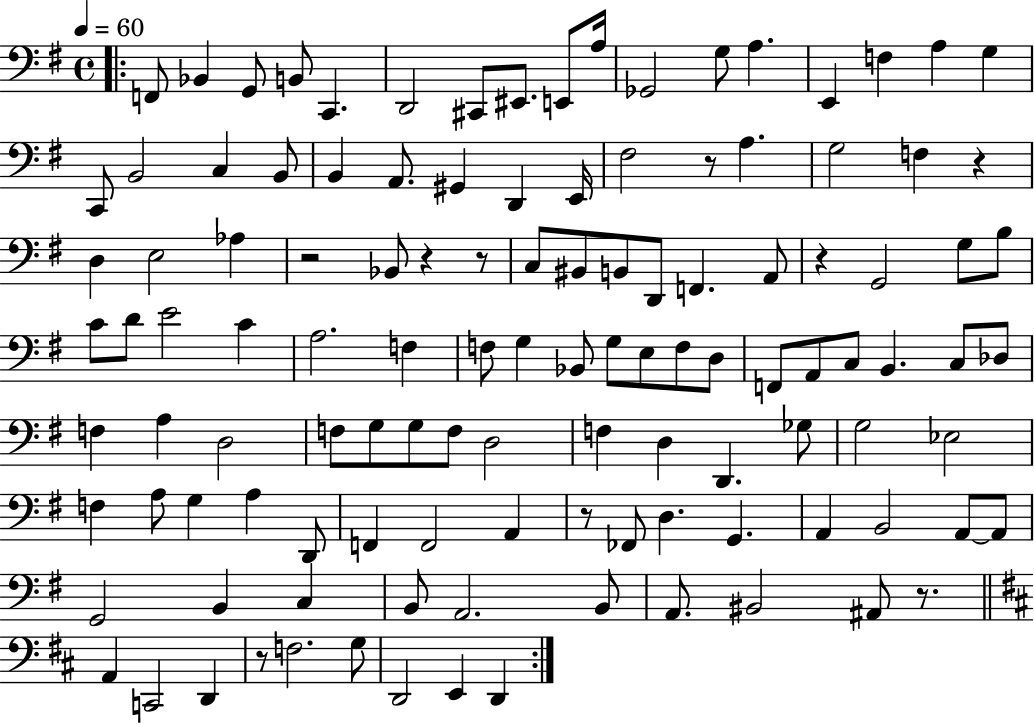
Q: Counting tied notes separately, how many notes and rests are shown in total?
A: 117